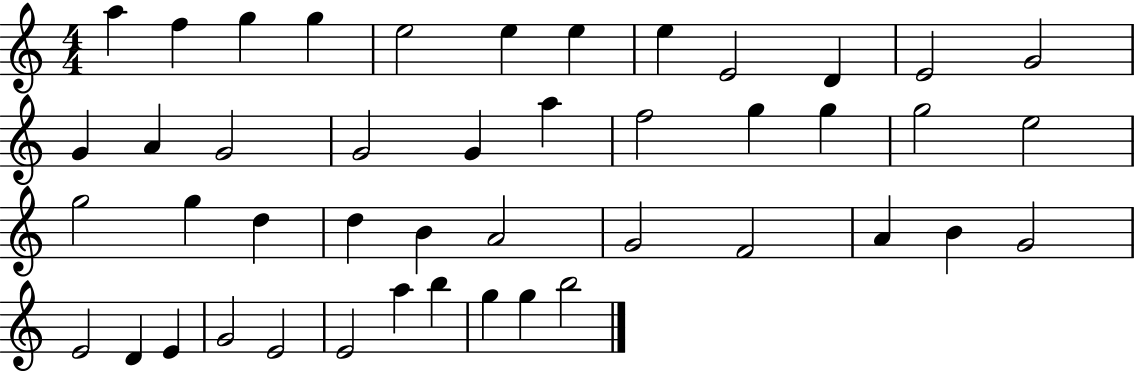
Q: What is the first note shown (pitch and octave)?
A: A5